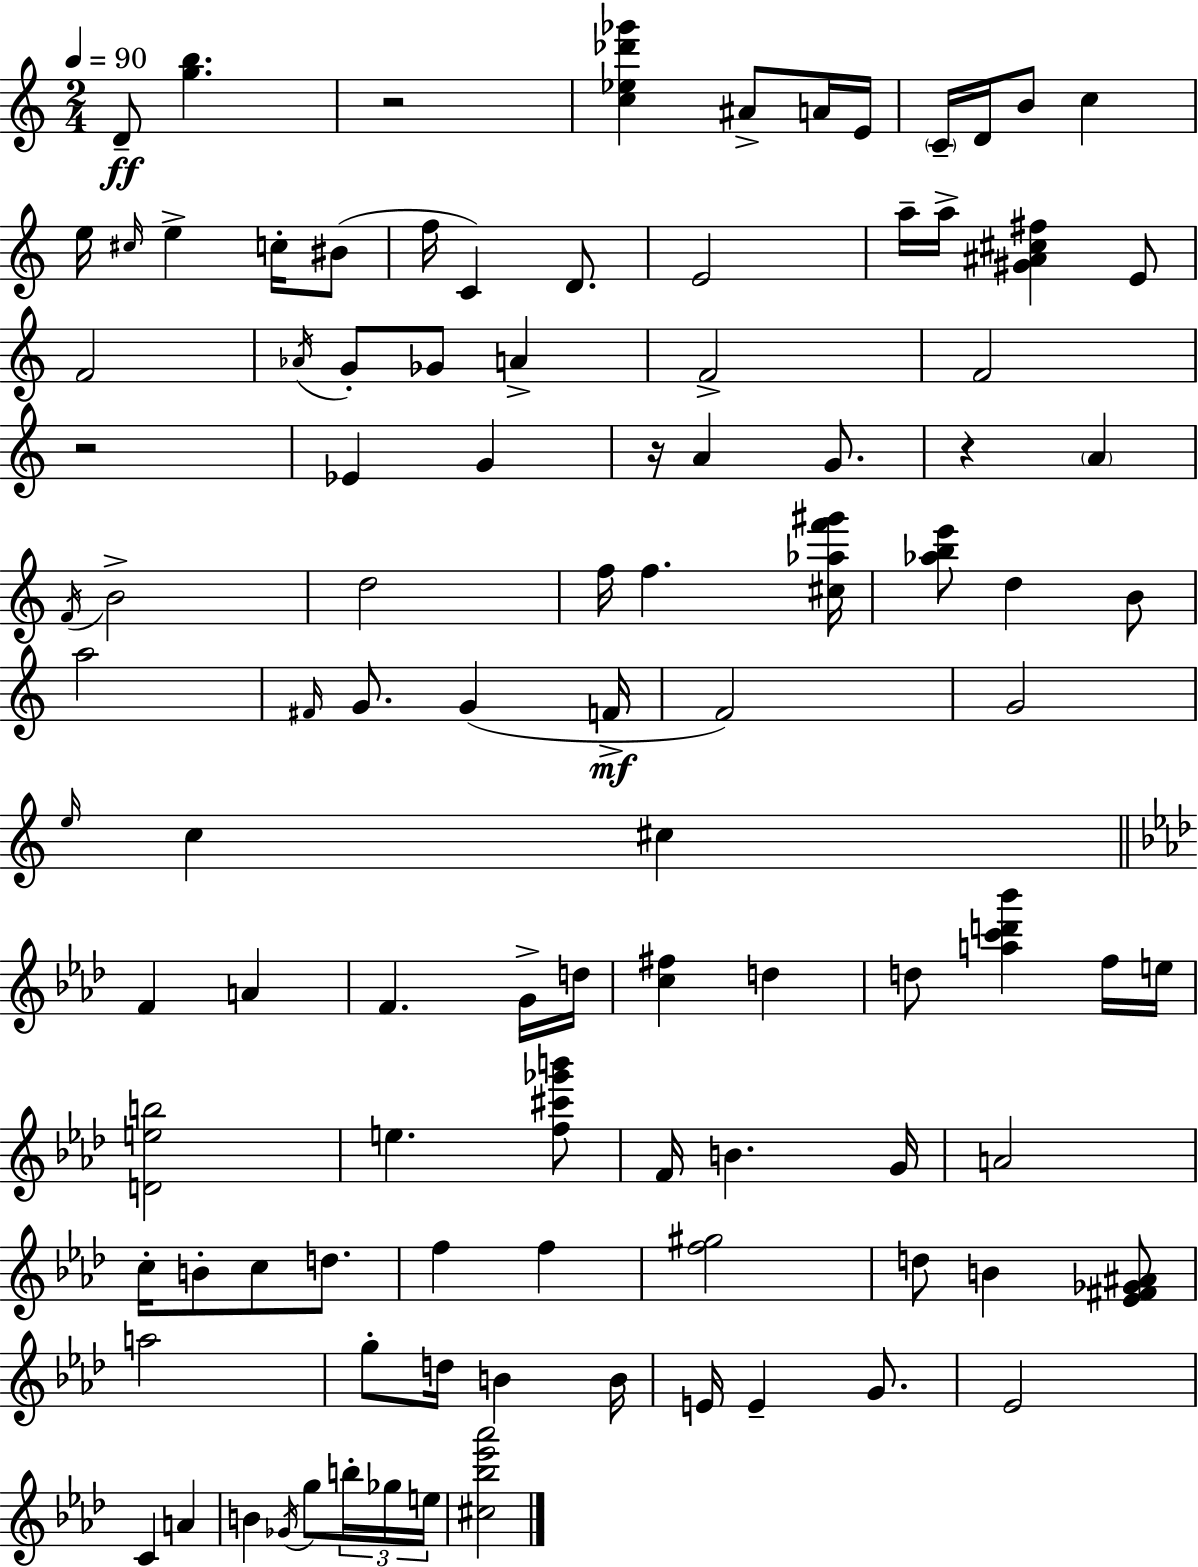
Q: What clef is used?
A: treble